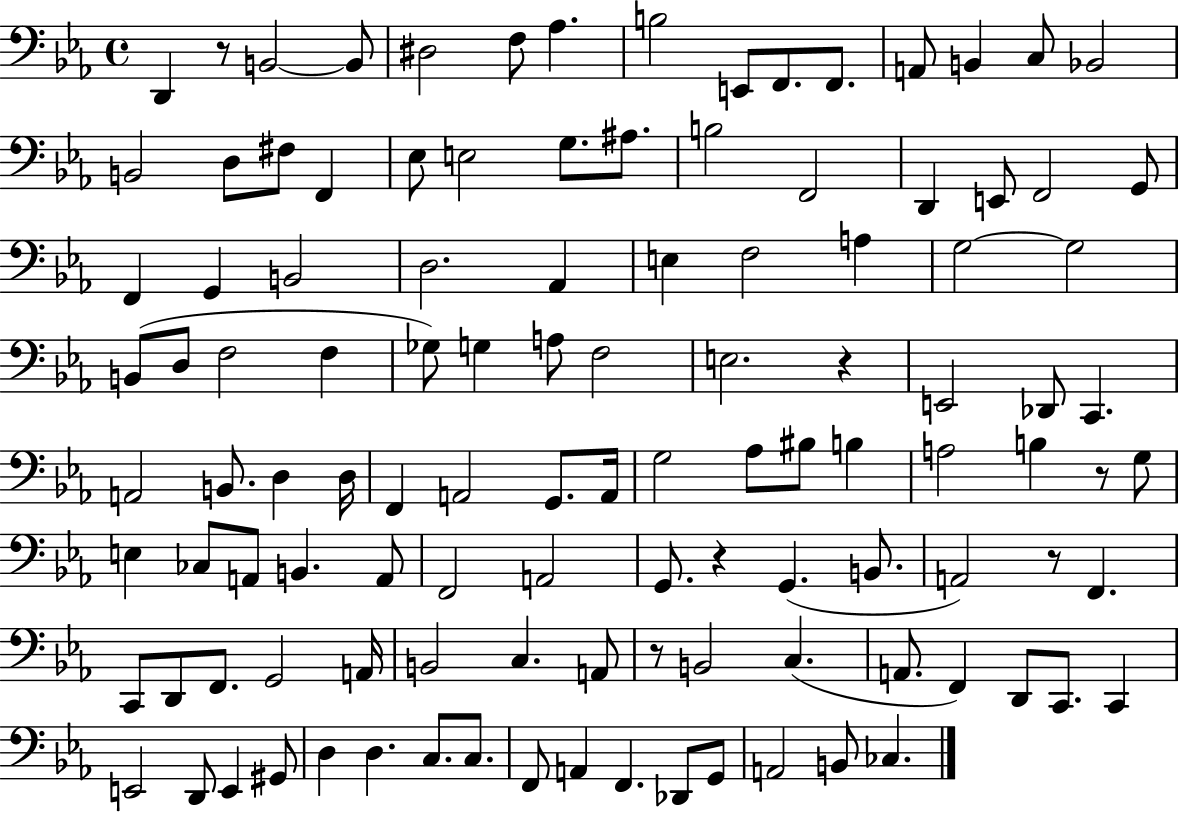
{
  \clef bass
  \time 4/4
  \defaultTimeSignature
  \key ees \major
  d,4 r8 b,2~ b,8 | dis2 f8 aes4. | b2 e,8 f,8. f,8. | a,8 b,4 c8 bes,2 | \break b,2 d8 fis8 f,4 | ees8 e2 g8. ais8. | b2 f,2 | d,4 e,8 f,2 g,8 | \break f,4 g,4 b,2 | d2. aes,4 | e4 f2 a4 | g2~ g2 | \break b,8( d8 f2 f4 | ges8) g4 a8 f2 | e2. r4 | e,2 des,8 c,4. | \break a,2 b,8. d4 d16 | f,4 a,2 g,8. a,16 | g2 aes8 bis8 b4 | a2 b4 r8 g8 | \break e4 ces8 a,8 b,4. a,8 | f,2 a,2 | g,8. r4 g,4.( b,8. | a,2) r8 f,4. | \break c,8 d,8 f,8. g,2 a,16 | b,2 c4. a,8 | r8 b,2 c4.( | a,8. f,4) d,8 c,8. c,4 | \break e,2 d,8 e,4 gis,8 | d4 d4. c8. c8. | f,8 a,4 f,4. des,8 g,8 | a,2 b,8 ces4. | \break \bar "|."
}